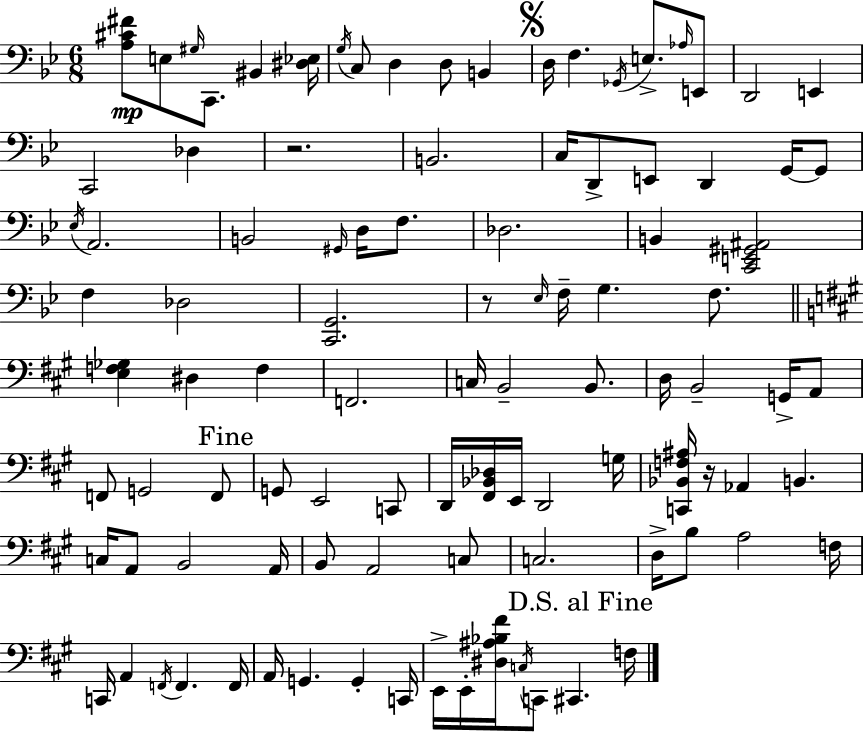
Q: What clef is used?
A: bass